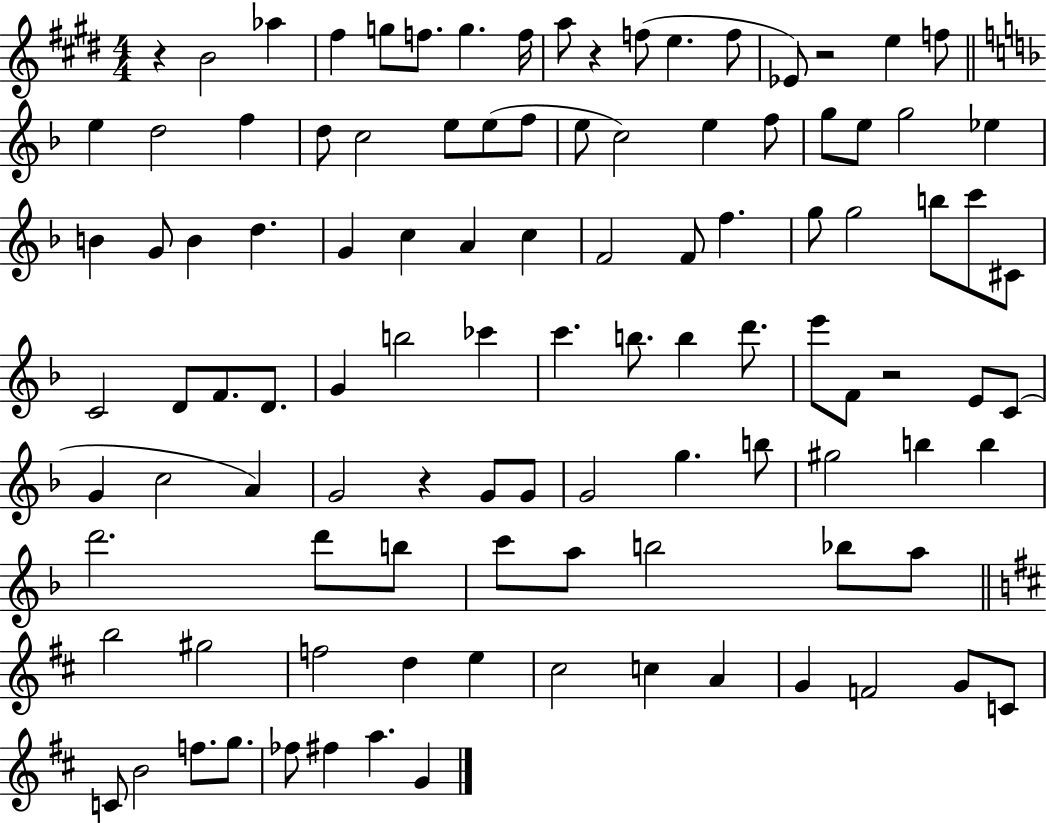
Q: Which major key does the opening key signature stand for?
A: E major